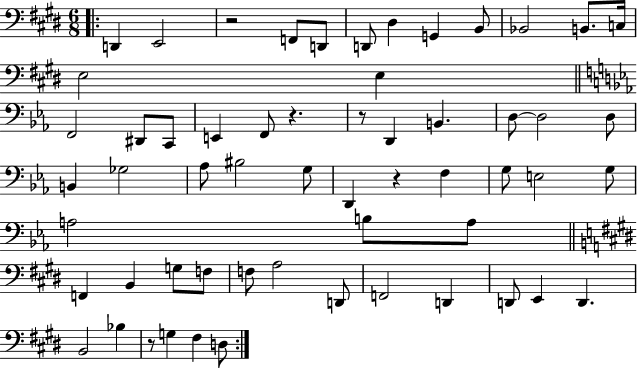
D2/q E2/h R/h F2/e D2/e D2/e D#3/q G2/q B2/e Bb2/h B2/e. C3/s E3/h E3/q F2/h D#2/e C2/e E2/q F2/e R/q. R/e D2/q B2/q. D3/e D3/h D3/e B2/q Gb3/h Ab3/e B#3/h G3/e D2/q R/q F3/q G3/e E3/h G3/e A3/h B3/e A3/e F2/q B2/q G3/e F3/e F3/e A3/h D2/e F2/h D2/q D2/e E2/q D2/q. B2/h Bb3/q R/e G3/q F#3/q D3/e